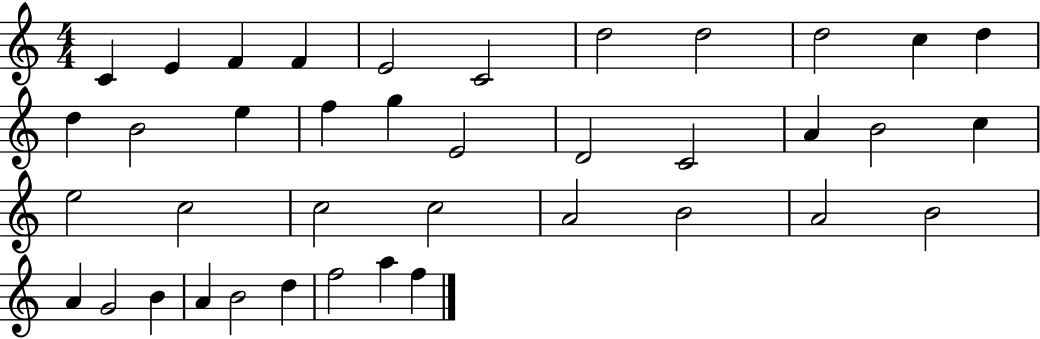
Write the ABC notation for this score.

X:1
T:
M:4/4
L:1/8
K:C
C2 E2 F2 F2 | E4 C4 | d4 d4 | d4 c2 d2 |
d2 B4 e2 | f2 g2 E4 | D4 C4 | A2 B4 c2 |
e4 c4 | c4 c4 | A4 B4 | A4 B4 |
A2 G4 B2 | A2 B4 d2 | f4 a2 f2 |]